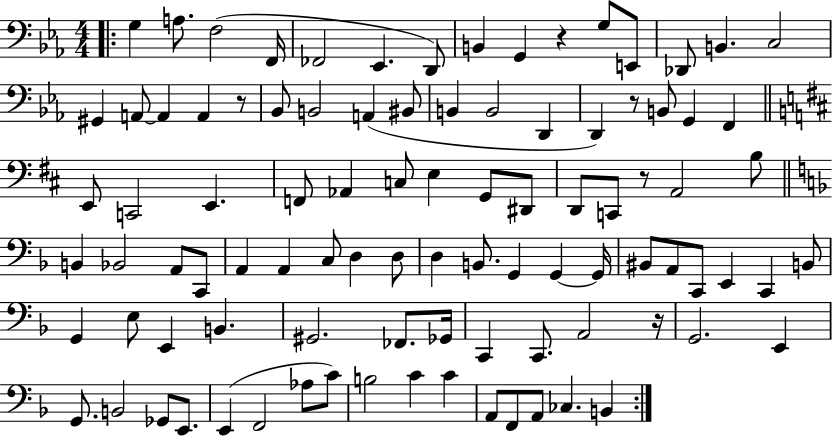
X:1
T:
M:4/4
L:1/8
K:Eb clef=bass
|: G,2 =A,3/2 (F,4 F,,/2 | _F,,4 E,,3 D,,) | =B,,2 G,,2 z2 G, =E,, | _D,, =B,,3 C,4 |
^G,,2 =A,,- =A,,2 =A,,2 z | B,, =B,,4 (=A,,2 ^B,, | =B,,2 =B,,4 D,,2 | D,,2) z =B,, G,,2 F,,2 ||
K:Bm clef=bass
E,, =C,,4 E,,3 | =F,, _A,,2 =C, E,2 G,, ^D,, | D,, =C,, z A,,4 B, ||
K:F clef=bass
=B,,2 _B,,4 A,, C,, | A,,2 A,,2 C, D,2 D, | D,2 =B,,3/2 G,,2 G,,2- G,,/2 | ^B,, A,, C,, E,,2 C,,2 =B,, |
G,,2 E, E,,2 =B,,3 | ^G,,6 _F,,3/2 _G,,/2 | C,,2 C,,3/2 A,,4 z/2 | G,,6 E,,2 |
G,,3/2 =B,,4 _G,, E,,3/2 | (E,,2 F,,4 _A, C) | =B,4 C2 C2 | A,, F,, A,, _C,3 =B,,2 :|